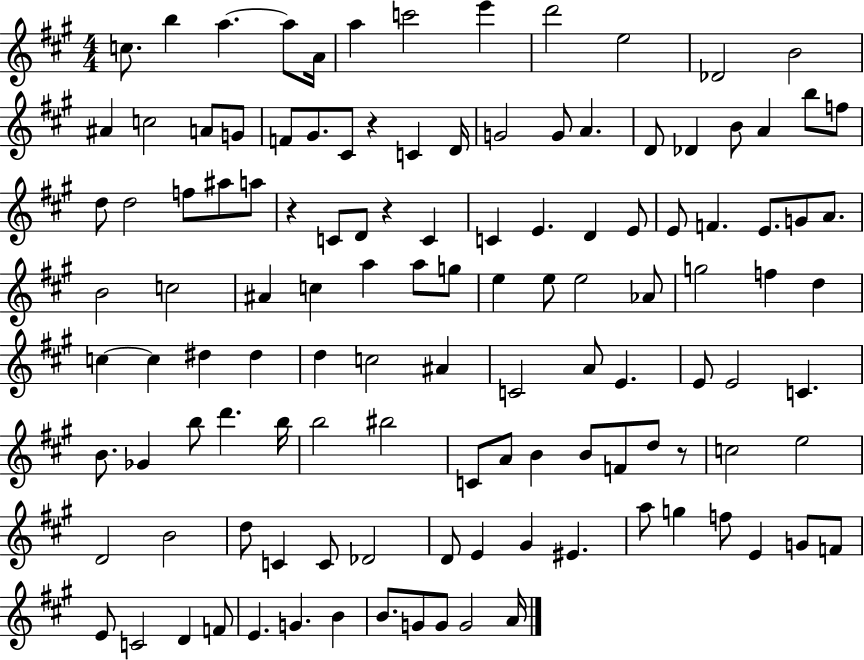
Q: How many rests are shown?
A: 4